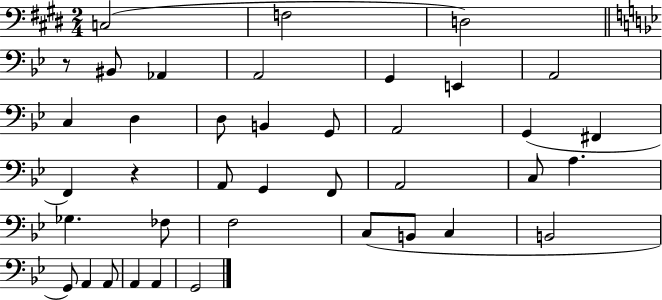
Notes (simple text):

C3/h F3/h D3/h R/e B#2/e Ab2/q A2/h G2/q E2/q A2/h C3/q D3/q D3/e B2/q G2/e A2/h G2/q F#2/q F2/q R/q A2/e G2/q F2/e A2/h C3/e A3/q. Gb3/q. Fb3/e F3/h C3/e B2/e C3/q B2/h G2/e A2/q A2/e A2/q A2/q G2/h